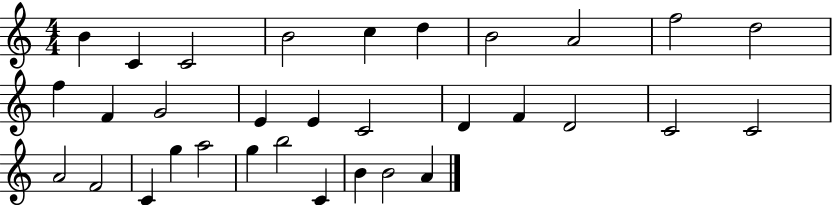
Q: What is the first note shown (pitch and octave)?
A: B4